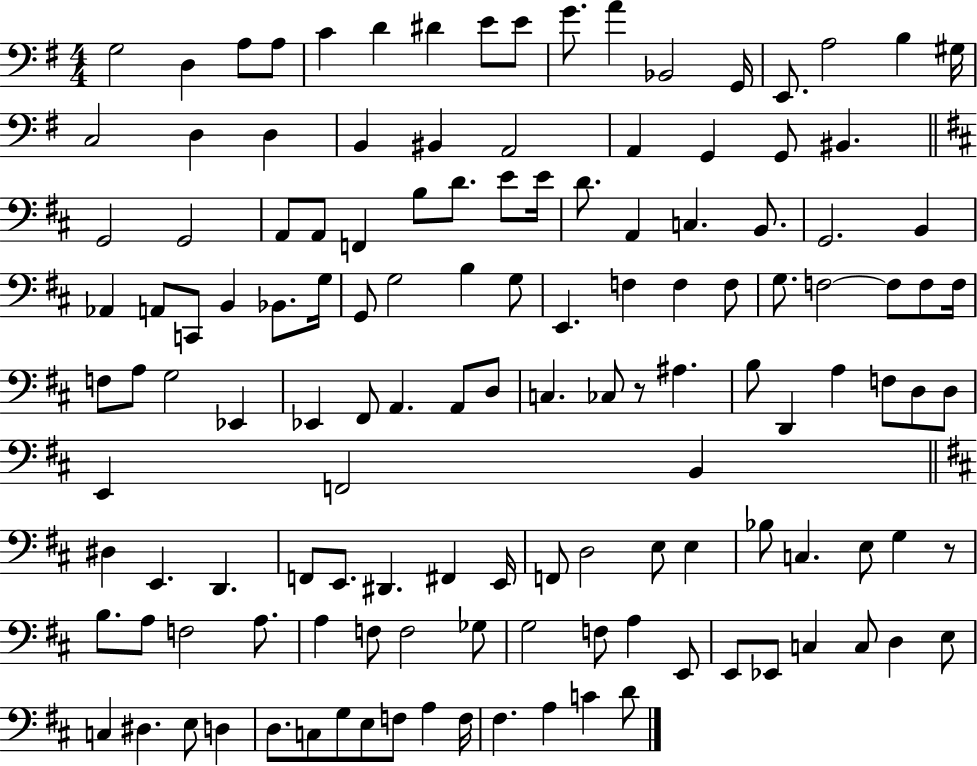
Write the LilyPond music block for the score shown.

{
  \clef bass
  \numericTimeSignature
  \time 4/4
  \key g \major
  g2 d4 a8 a8 | c'4 d'4 dis'4 e'8 e'8 | g'8. a'4 bes,2 g,16 | e,8. a2 b4 gis16 | \break c2 d4 d4 | b,4 bis,4 a,2 | a,4 g,4 g,8 bis,4. | \bar "||" \break \key d \major g,2 g,2 | a,8 a,8 f,4 b8 d'8. e'8 e'16 | d'8. a,4 c4. b,8. | g,2. b,4 | \break aes,4 a,8 c,8 b,4 bes,8. g16 | g,8 g2 b4 g8 | e,4. f4 f4 f8 | g8. f2~ f8 f8 f16 | \break f8 a8 g2 ees,4 | ees,4 fis,8 a,4. a,8 d8 | c4. ces8 r8 ais4. | b8 d,4 a4 f8 d8 d8 | \break e,4 f,2 b,4 | \bar "||" \break \key d \major dis4 e,4. d,4. | f,8 e,8. dis,4. fis,4 e,16 | f,8 d2 e8 e4 | bes8 c4. e8 g4 r8 | \break b8. a8 f2 a8. | a4 f8 f2 ges8 | g2 f8 a4 e,8 | e,8 ees,8 c4 c8 d4 e8 | \break c4 dis4. e8 d4 | d8. c8 g8 e8 f8 a4 f16 | fis4. a4 c'4 d'8 | \bar "|."
}